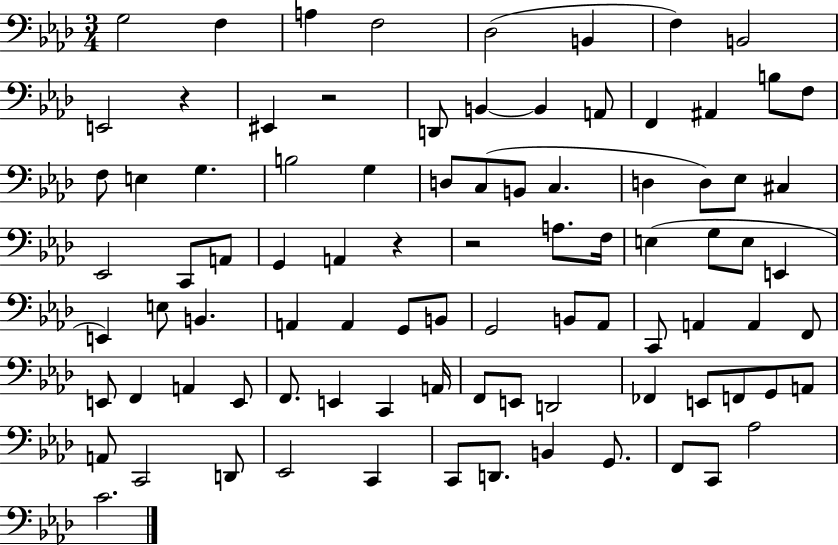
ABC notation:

X:1
T:
M:3/4
L:1/8
K:Ab clef=bass
G,4 F,2 | =A,2 F,4 | (D,4 =B,,2 | F,2) =B,,4 |
=E,,4 z2 | ^E,,2 z4 | =D,, =B,,2- =B,,2 =A,, | F,,2 ^A,,2 =B, F, |
F, =E,2 G,3 | =B,4 G,2 | =D, (C, =B,, C,3 | =D,2 =D,) E, ^C,2 |
E,,4 C,, =A,, | G,,2 =A,,2 z2 | z4 =A,3/2 F,/2 | (=E,2 G, =E, =E,,2 |
=E,,2) =E, =B,,3 | =A,,2 =A,,2 G,, =B,, | G,,4 =B,, A,, | C,, =A,,2 =A,,2 F,, |
=E,, F,,2 =A,,2 =E,, | F,,3/2 =E,,2 C,,2 =A,,/2 | F,, =E,, =D,,4 | _F,,2 =E,, =F,, G,, =A,, |
=A,, C,,4 =D,, | E,,4 C,,2 | C,, =D,,3/2 =B,,2 G,,3/2 | F,, C,, A,4 |
C6 |]